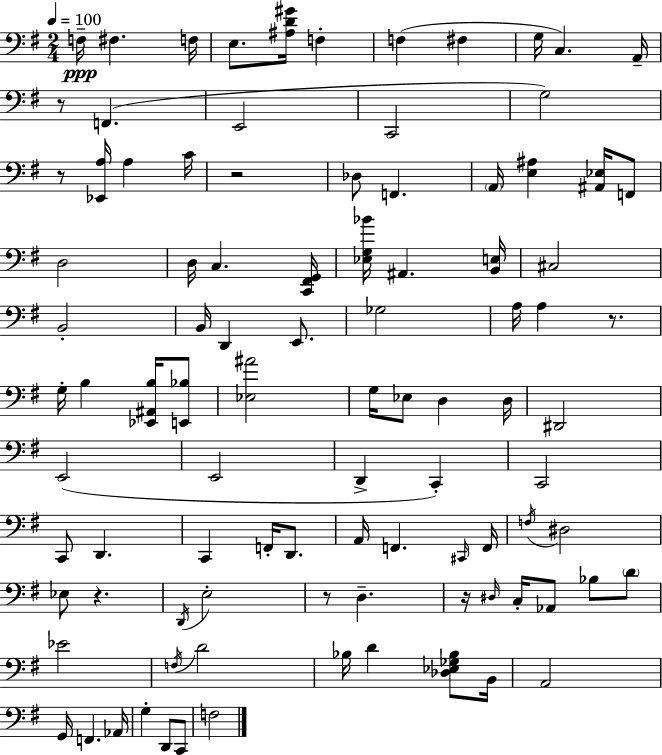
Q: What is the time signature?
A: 2/4